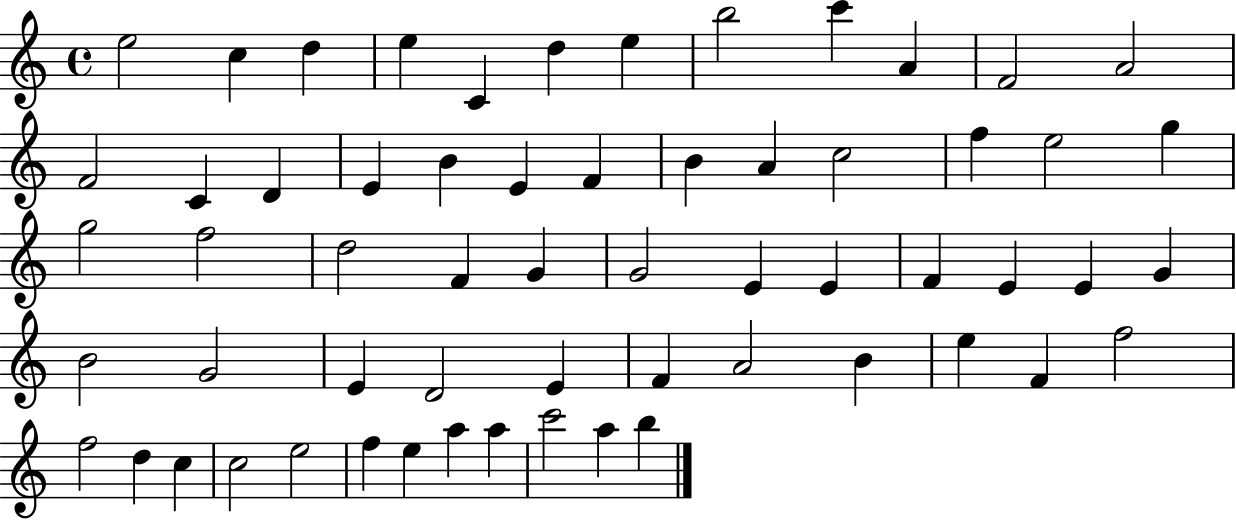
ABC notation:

X:1
T:
M:C
L:1/8
K:C
e4 c2 d2 | e2 C2 d2 e2 | b4 c'2 A2 | F4 A4 |
F4 C2 D2 | E2 B2 E2 F2 | B2 A2 c4 | f2 e4 g2 |
g4 f4 | d4 F2 G2 | G4 E2 E2 | F2 E2 E2 G2 |
B4 G4 | E2 D4 E2 | F2 A4 B2 | e2 F2 f4 |
f4 d2 c2 | c4 e4 | f2 e2 a2 a2 | c'4 a2 b2 |]